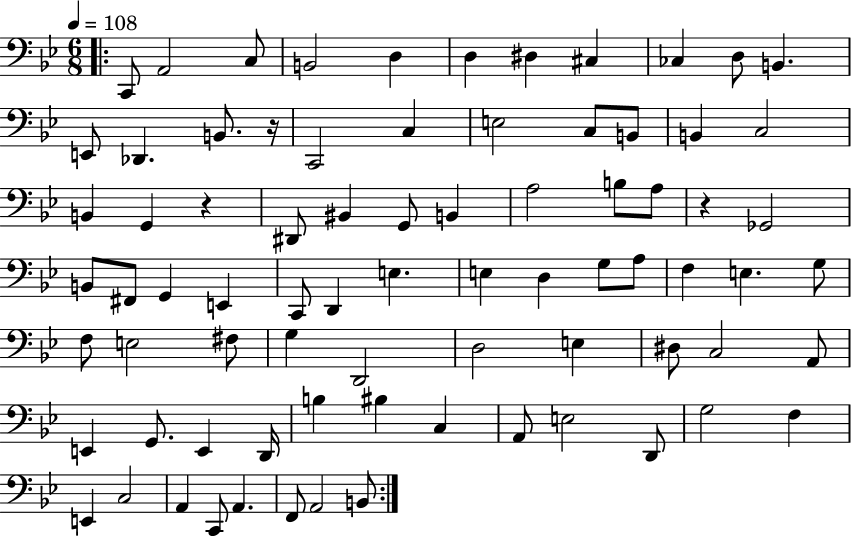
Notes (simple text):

C2/e A2/h C3/e B2/h D3/q D3/q D#3/q C#3/q Cb3/q D3/e B2/q. E2/e Db2/q. B2/e. R/s C2/h C3/q E3/h C3/e B2/e B2/q C3/h B2/q G2/q R/q D#2/e B#2/q G2/e B2/q A3/h B3/e A3/e R/q Gb2/h B2/e F#2/e G2/q E2/q C2/e D2/q E3/q. E3/q D3/q G3/e A3/e F3/q E3/q. G3/e F3/e E3/h F#3/e G3/q D2/h D3/h E3/q D#3/e C3/h A2/e E2/q G2/e. E2/q D2/s B3/q B#3/q C3/q A2/e E3/h D2/e G3/h F3/q E2/q C3/h A2/q C2/e A2/q. F2/e A2/h B2/e